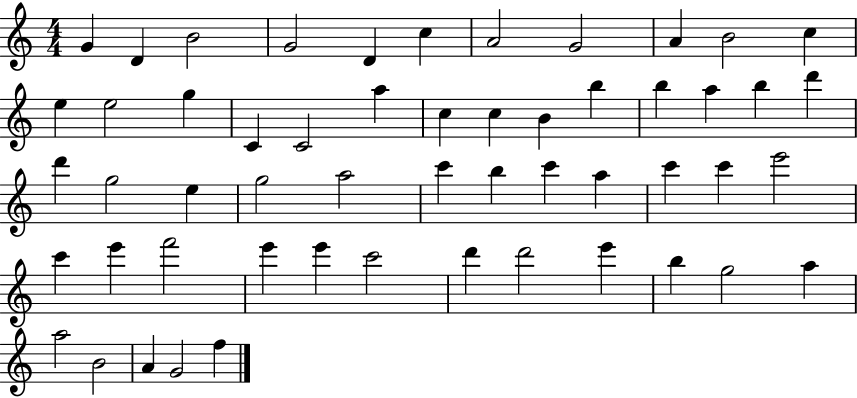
X:1
T:
M:4/4
L:1/8
K:C
G2 D2 B4 | G4 D2 c2 | A4 G4 | A2 B4 c2 |
e2 e4 g2 | C2 C4 a2 | c2 c2 B2 b2 | b2 a2 b2 d'2 |
d'2 g4 e2 | g4 a4 | c'2 b2 c'2 a2 | c'2 c'2 e'4 |
c'2 e'2 f'4 | e'2 e'2 c'4 | d'2 d'4 e'2 | b2 g4 a2 |
a4 B4 | A2 G4 f2 |]